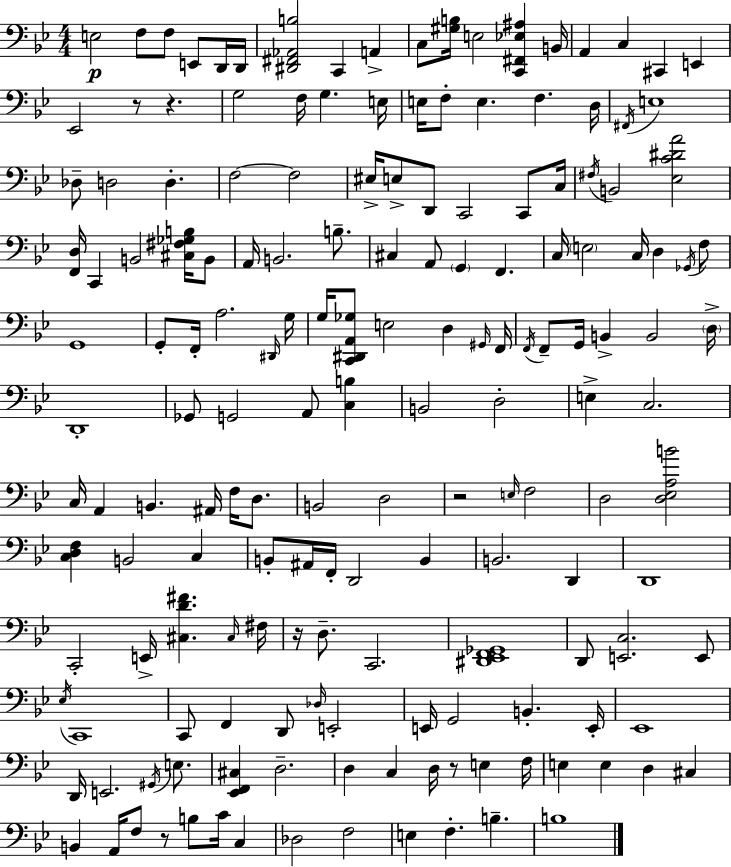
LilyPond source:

{
  \clef bass
  \numericTimeSignature
  \time 4/4
  \key bes \major
  e2\p f8 f8 e,8 d,16 d,16 | <dis, fis, aes, b>2 c,4 a,4-> | c8 <gis b>16 e2 <c, fis, ees ais>4 b,16 | a,4 c4 cis,4 e,4 | \break ees,2 r8 r4. | g2 f16 g4. e16 | e16 f8-. e4. f4. d16 | \acciaccatura { fis,16 } e1 | \break des8-- d2 d4.-. | f2~ f2 | eis16-> e8-> d,8 c,2 c,8 c16 | \acciaccatura { fis16 } b,2 <ees c' dis' a'>2 | \break <f, d>16 c,4 b,2 <cis fis ges b>16 b,8 | a,16 b,2. b8.-- | cis4 a,8 \parenthesize g,4 f,4. | c16 \parenthesize e2 c16 d4 \acciaccatura { ges,16 } f8 | \break g,1 | g,8-. f,16-. a2. \grace { dis,16 } g16 | g16 <c, dis, a, ges>8 e2 d4 \grace { gis,16 } f,16 | \acciaccatura { f,16 } f,8-- g,16 b,4-> b,2 \parenthesize d16-> | \break d,1-. | ges,8 g,2 a,8 <c b>4 | b,2 d2-. | e4-> c2. | \break c16 a,4 b,4. ais,16 f16 d8. | b,2 d2 | r2 \grace { e16 } f2 | d2 <d ees a b'>2 | \break <c d f>4 b,2 c4 | b,8-. ais,16 f,16-. d,2 b,4 | b,2. d,4 | d,1 | \break c,2-. e,16-> <cis d' fis'>4. \grace { cis16 } fis16 | r16 d8.-- c,2. | <dis, ees, f, ges,>1 | d,8 <e, c>2. e,8 | \break \acciaccatura { ees16 } c,1 | c,8 f,4 d,8 \grace { des16 } e,2-. | e,16 g,2 b,4.-. e,16-. | ees,1 | \break d,16 e,2. \acciaccatura { gis,16 } e8. | <ees, f, cis>4 d2.-- | d4 c4 d16 r8 e4 f16 | e4 e4 d4 cis4 | \break b,4 a,16 f8 r8 b8 c'16 c4 | des2 f2 | e4 f4.-. b4.-- | b1 | \break \bar "|."
}